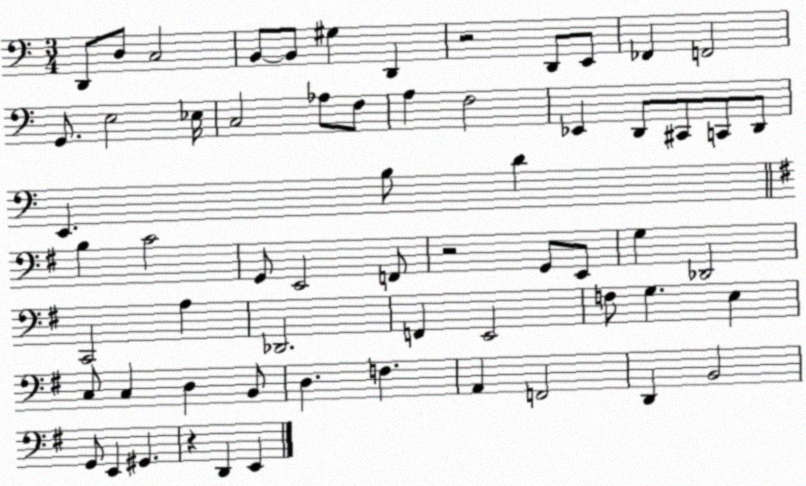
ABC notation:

X:1
T:
M:3/4
L:1/8
K:C clef=bass
D,, D, C,4 | B,,- B,, ^G,2 D,,2 | z4 D,, E,, | _F,,2 =F,,4 |
G,,3/2 E,4 _E,/2 | C,4 _A, F, | A,2 F,4 | _E,,2 D,, ^C,, =C,, D,, |
E,,3 B, D2 ||
K:G clef=bass
B,2 C4 | G,, E,,4 =F,, | z4 G,, E,, | G,2 _D,,4 |
C,,4 A,2 | _D,,6 | =F,,2 E,,4 | =F, G,3 E,2 |
C, C,2 D,2 B,, | D,3 =F,3 | A,,2 =F,,4 | D,,2 B,,4 |
G,, E,,2 ^G,,3 | z2 D,,2 E,,2 |]